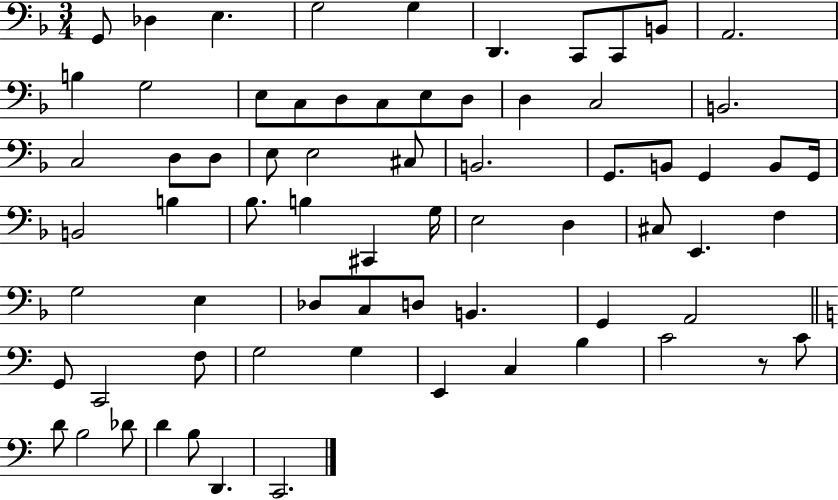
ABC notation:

X:1
T:
M:3/4
L:1/8
K:F clef=bass
G,, _D,2 E,3 | G,4 G,2 | D,,3 C,, C,, =B,, | A,,6 |
=B,2 G,4 | E, C, D, C, E, D, | D,2 C,4 | =B,,6 |
C,4 D, D, | E, E,4 ^C, | =B,,6 | G,,3/2 =B,, G,,2 =B,, G,,/2 |
=B,,4 =B,2 | B,3/2 =B,2 ^C,,2 G,/2 | E,4 D,2 | ^C, E,,3 F,2 |
G,4 E,2 | _D, C, =D, =B,,3 | G,,2 A,,4 ||
K:Am clef=bass
G,, C,,4 F, | G,4 G,2 | E,,2 C,2 B,2 | C4 z C |
D B,4 _D | D2 B, D,,3 | C,,6 |]